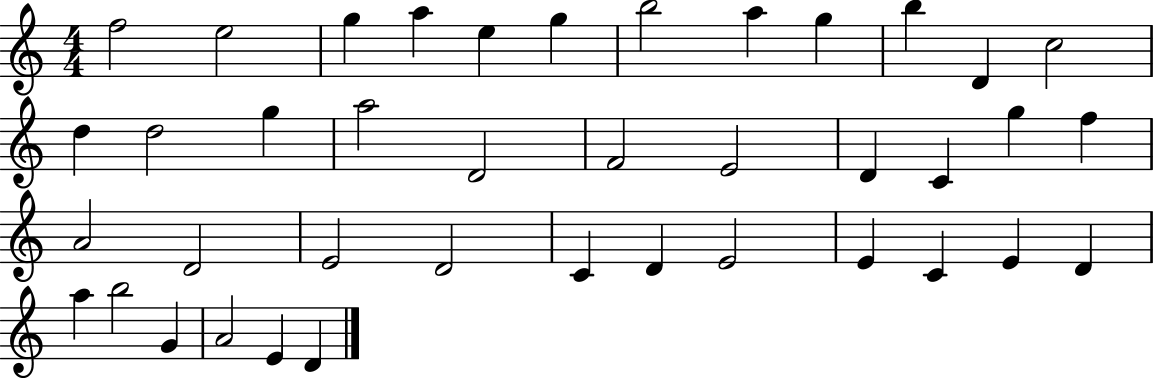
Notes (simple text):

F5/h E5/h G5/q A5/q E5/q G5/q B5/h A5/q G5/q B5/q D4/q C5/h D5/q D5/h G5/q A5/h D4/h F4/h E4/h D4/q C4/q G5/q F5/q A4/h D4/h E4/h D4/h C4/q D4/q E4/h E4/q C4/q E4/q D4/q A5/q B5/h G4/q A4/h E4/q D4/q